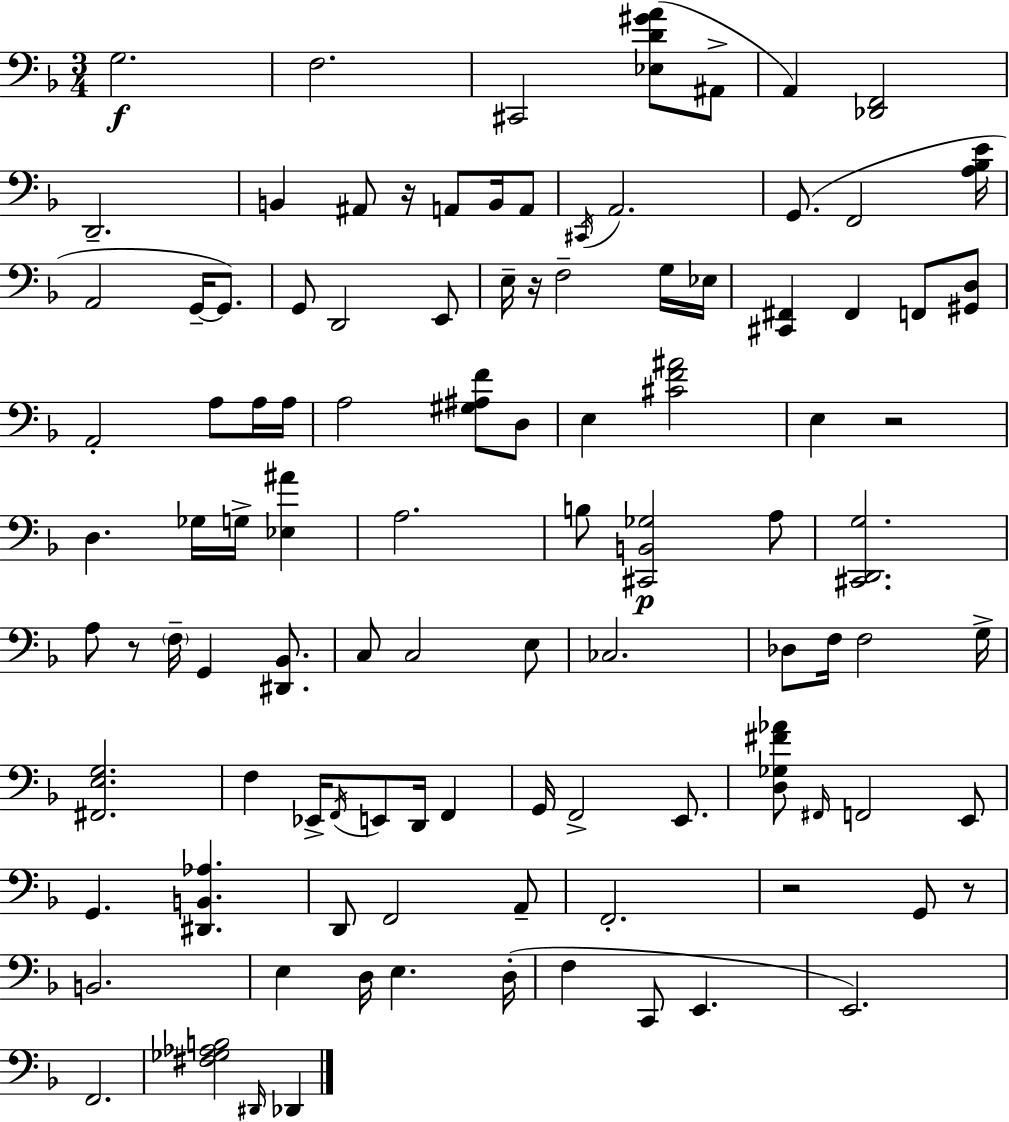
G3/h. F3/h. C#2/h [Eb3,D4,G#4,A4]/e A#2/e A2/q [Db2,F2]/h D2/h. B2/q A#2/e R/s A2/e B2/s A2/e {C#2/s} A2/h. G2/e. F2/h [A3,Bb3,E4]/s A2/h G2/s G2/e. G2/e D2/h E2/e E3/s R/s F3/h G3/s Eb3/s [C#2,F#2]/q F#2/q F2/e [G#2,D3]/e A2/h A3/e A3/s A3/s A3/h [G#3,A#3,F4]/e D3/e E3/q [C#4,F4,A#4]/h E3/q R/h D3/q. Gb3/s G3/s [Eb3,A#4]/q A3/h. B3/e [C#2,B2,Gb3]/h A3/e [C#2,D2,G3]/h. A3/e R/e F3/s G2/q [D#2,Bb2]/e. C3/e C3/h E3/e Cb3/h. Db3/e F3/s F3/h G3/s [F#2,E3,G3]/h. F3/q Eb2/s {F2/s} E2/e D2/s F2/q G2/s F2/h E2/e. [D3,Gb3,F#4,Ab4]/e {F#2/s} F2/h E2/e G2/q. [D#2,B2,Ab3]/q. D2/e F2/h A2/e F2/h. R/h G2/e R/e B2/h. E3/q D3/s E3/q. D3/s F3/q C2/e E2/q. E2/h. F2/h. [F#3,Gb3,Ab3,B3]/h {D#2/s} Db2/q